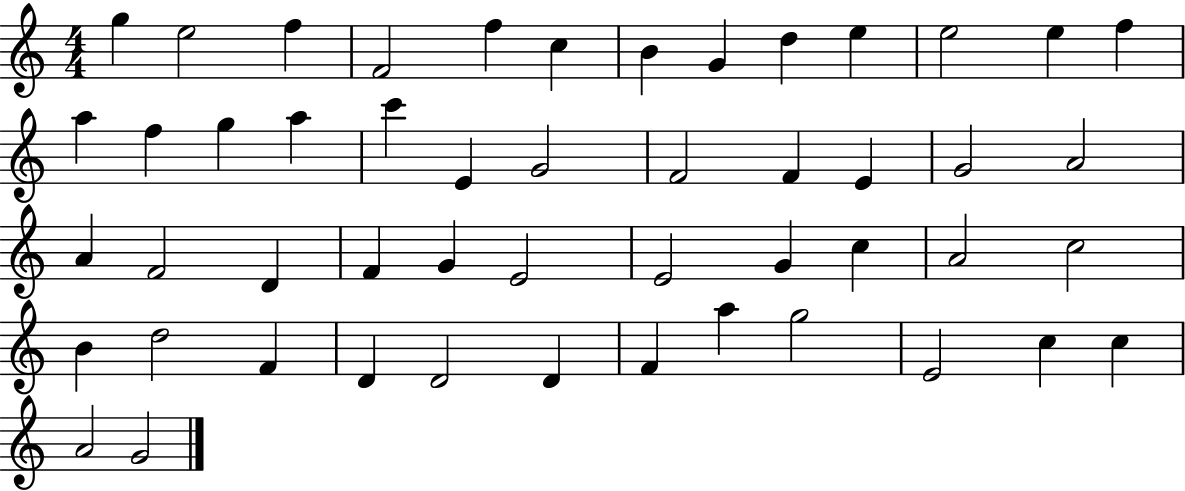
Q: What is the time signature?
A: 4/4